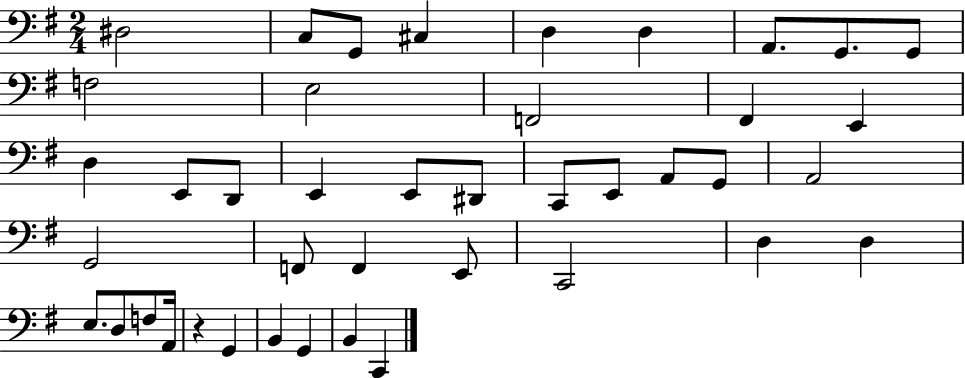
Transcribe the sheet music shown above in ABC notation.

X:1
T:
M:2/4
L:1/8
K:G clef=bass
^D,4 | C, G,, ^C,2 | D,2 D,2 | A,,3/2 G,,3/2 G,, |
=F,4 | E,4 | =F,,4 | F,,2 E,,2 |
D,2 E,, D,, | E,,2 E,, ^D,, | C,, E,, A,, G,, | A,,4 |
G,,4 | =F,, =F,,2 E,, | C,,4 | D,2 D,2 |
E,3/2 D, =F, A,,/2 | z2 G,,2 | B,,2 G,,2 | B,,2 C,,2 |]